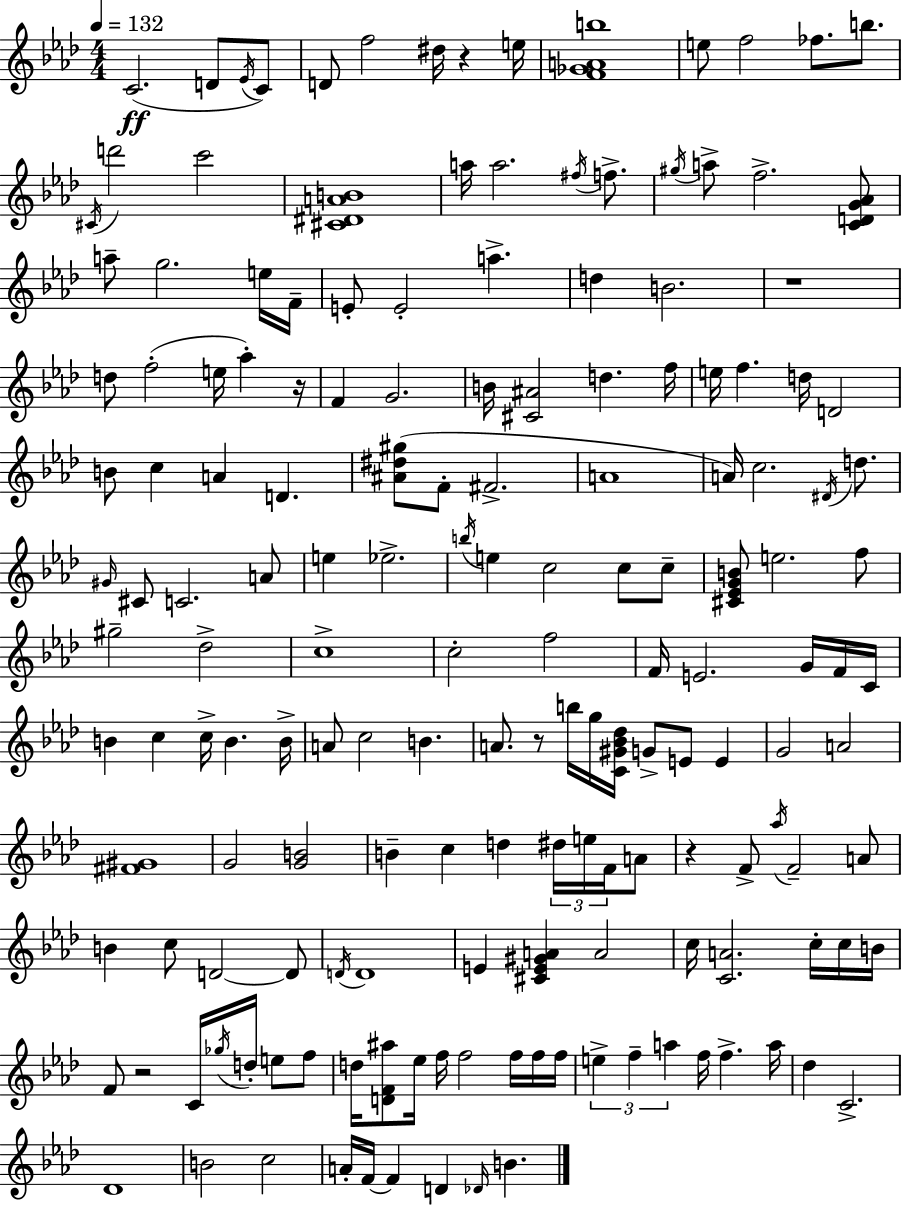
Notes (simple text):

C4/h. D4/e {Eb4/s} C4/e D4/e F5/h D#5/s R/q E5/s [F4,Gb4,A4,B5]/w E5/e F5/h Fb5/e. B5/e. {C#4/s} D6/h C6/h [C#4,D#4,A4,B4]/w A5/s A5/h. {F#5/s} F5/e. {G#5/s} A5/e F5/h. [C4,D4,G4,Ab4]/e A5/e G5/h. E5/s F4/s E4/e E4/h A5/q. D5/q B4/h. R/w D5/e F5/h E5/s Ab5/q R/s F4/q G4/h. B4/s [C#4,A#4]/h D5/q. F5/s E5/s F5/q. D5/s D4/h B4/e C5/q A4/q D4/q. [A#4,D#5,G#5]/e F4/e F#4/h. A4/w A4/s C5/h. {D#4/s} D5/e. {G#4/s} C#4/e C4/h. A4/e E5/q Eb5/h. {B5/s} E5/q C5/h C5/e C5/e [C#4,Eb4,G4,B4]/e E5/h. F5/e G#5/h Db5/h C5/w C5/h F5/h F4/s E4/h. G4/s F4/s C4/s B4/q C5/q C5/s B4/q. B4/s A4/e C5/h B4/q. A4/e. R/e B5/s G5/s [C4,G#4,Bb4,Db5]/s G4/e E4/e E4/q G4/h A4/h [F#4,G#4]/w G4/h [G4,B4]/h B4/q C5/q D5/q 3(D#5/s E5/s F4/s) A4/e R/q F4/e {Ab5/s} F4/h A4/e B4/q C5/e D4/h D4/e {D4/s} D4/w E4/q [C#4,E4,G#4,A4]/q A4/h C5/s [C4,A4]/h. C5/s C5/s B4/s F4/e R/h C4/s {Gb5/s} D5/s E5/e F5/e D5/s [D4,F4,A#5]/e Eb5/s F5/s F5/h F5/s F5/s F5/s 3(E5/q F5/q A5/q) F5/s F5/q. A5/s Db5/q C4/h. Db4/w B4/h C5/h A4/s F4/s F4/q D4/q {Db4/s} B4/q.